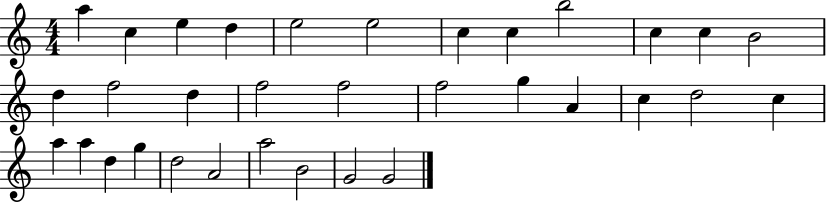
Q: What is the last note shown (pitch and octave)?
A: G4